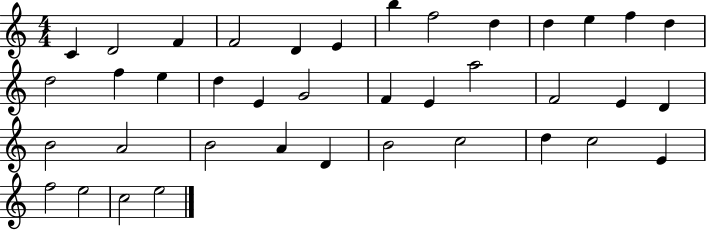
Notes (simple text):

C4/q D4/h F4/q F4/h D4/q E4/q B5/q F5/h D5/q D5/q E5/q F5/q D5/q D5/h F5/q E5/q D5/q E4/q G4/h F4/q E4/q A5/h F4/h E4/q D4/q B4/h A4/h B4/h A4/q D4/q B4/h C5/h D5/q C5/h E4/q F5/h E5/h C5/h E5/h